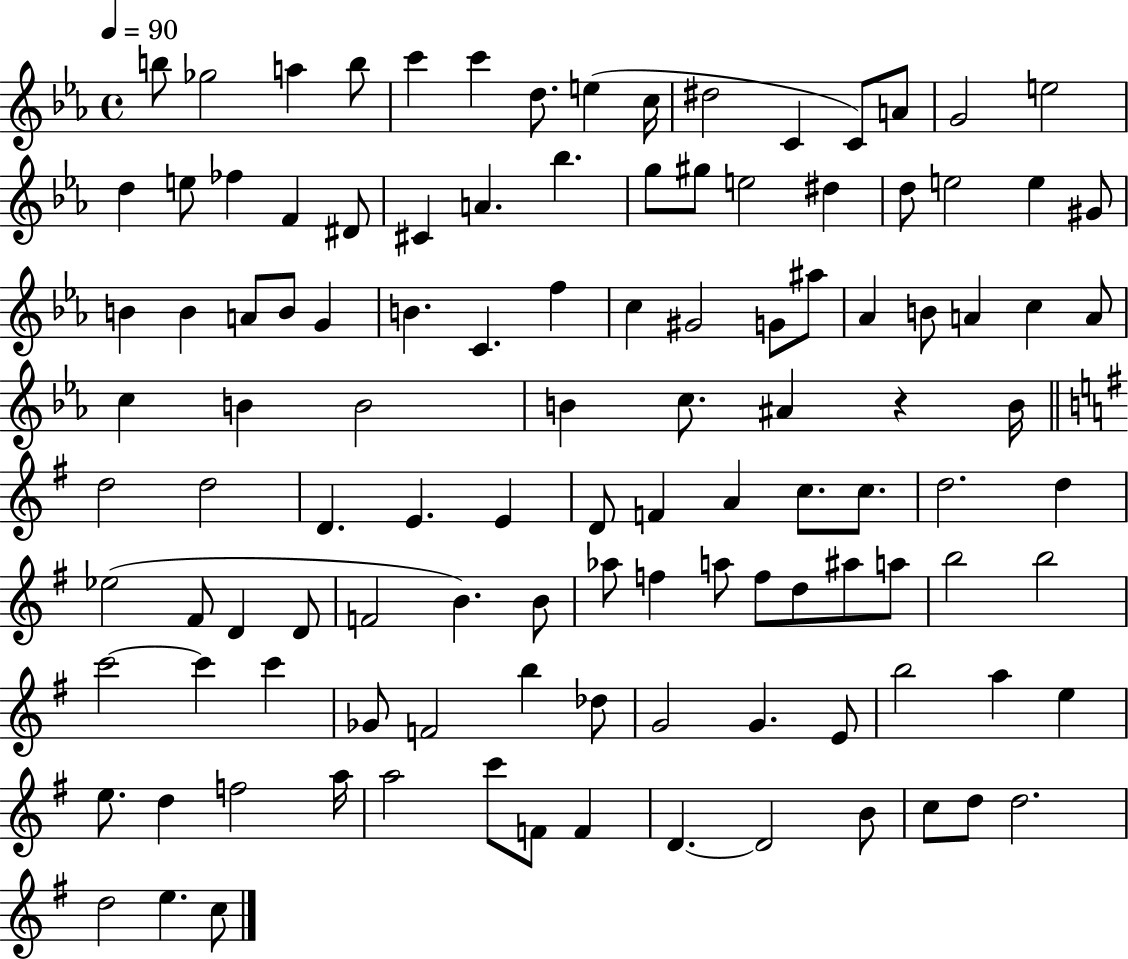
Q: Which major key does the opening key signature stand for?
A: Eb major